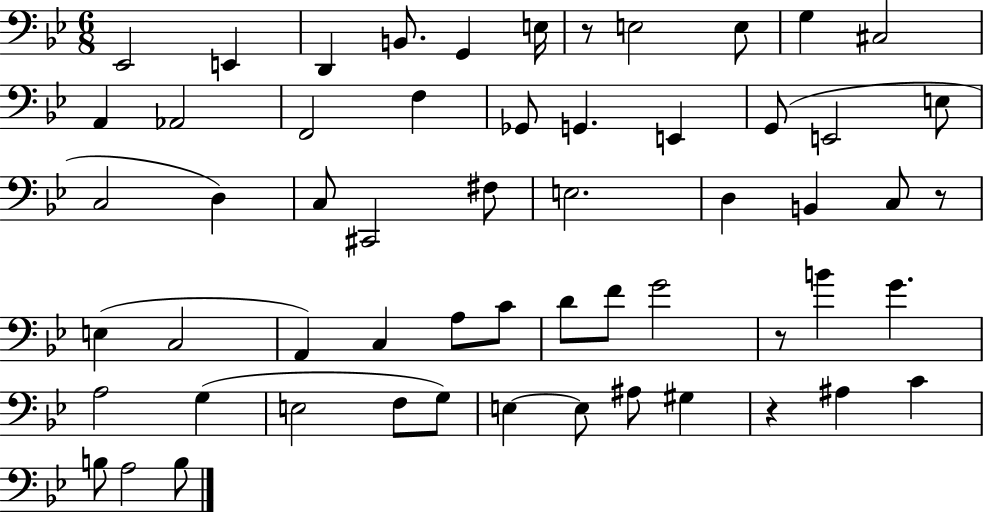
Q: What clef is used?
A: bass